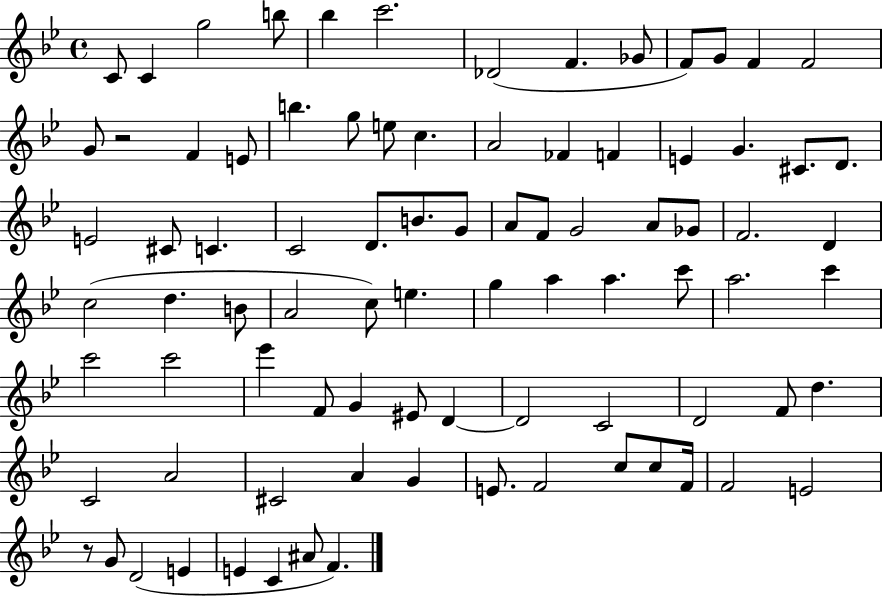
C4/e C4/q G5/h B5/e Bb5/q C6/h. Db4/h F4/q. Gb4/e F4/e G4/e F4/q F4/h G4/e R/h F4/q E4/e B5/q. G5/e E5/e C5/q. A4/h Fb4/q F4/q E4/q G4/q. C#4/e. D4/e. E4/h C#4/e C4/q. C4/h D4/e. B4/e. G4/e A4/e F4/e G4/h A4/e Gb4/e F4/h. D4/q C5/h D5/q. B4/e A4/h C5/e E5/q. G5/q A5/q A5/q. C6/e A5/h. C6/q C6/h C6/h Eb6/q F4/e G4/q E#4/e D4/q D4/h C4/h D4/h F4/e D5/q. C4/h A4/h C#4/h A4/q G4/q E4/e. F4/h C5/e C5/e F4/s F4/h E4/h R/e G4/e D4/h E4/q E4/q C4/q A#4/e F4/q.